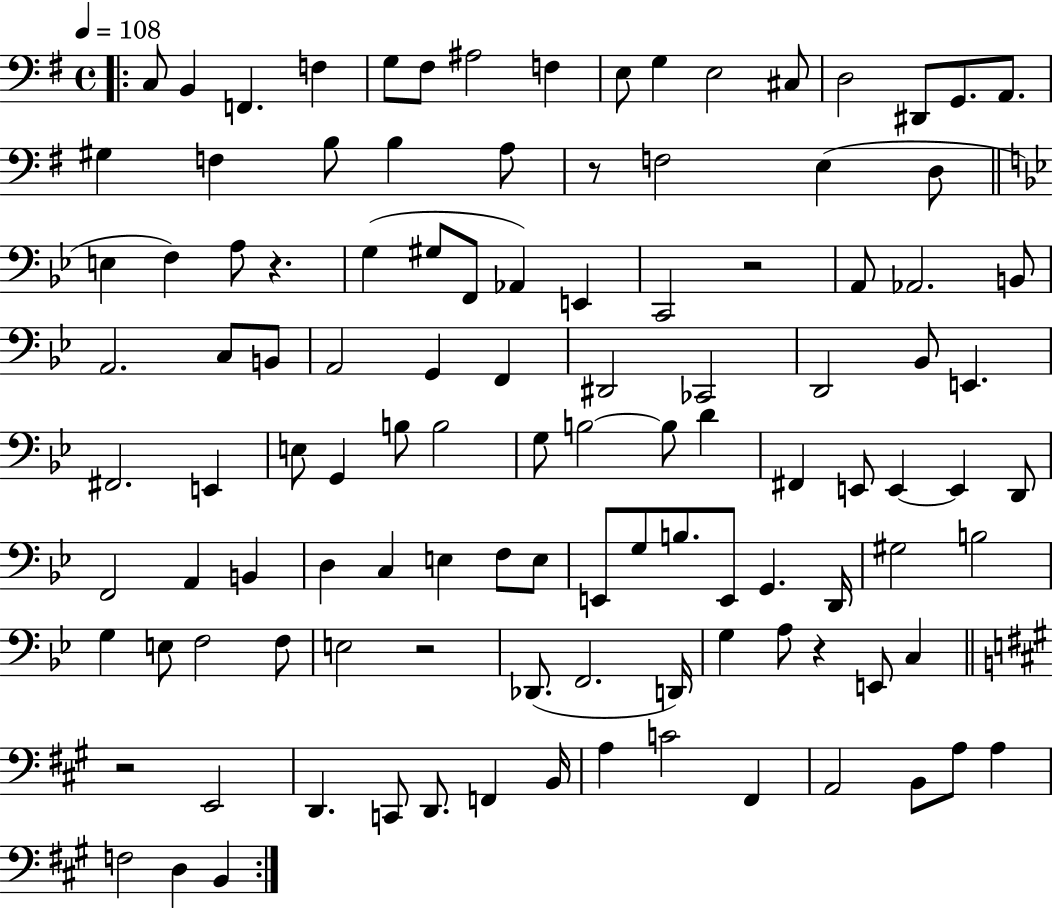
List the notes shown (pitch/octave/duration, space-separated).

C3/e B2/q F2/q. F3/q G3/e F#3/e A#3/h F3/q E3/e G3/q E3/h C#3/e D3/h D#2/e G2/e. A2/e. G#3/q F3/q B3/e B3/q A3/e R/e F3/h E3/q D3/e E3/q F3/q A3/e R/q. G3/q G#3/e F2/e Ab2/q E2/q C2/h R/h A2/e Ab2/h. B2/e A2/h. C3/e B2/e A2/h G2/q F2/q D#2/h Cb2/h D2/h Bb2/e E2/q. F#2/h. E2/q E3/e G2/q B3/e B3/h G3/e B3/h B3/e D4/q F#2/q E2/e E2/q E2/q D2/e F2/h A2/q B2/q D3/q C3/q E3/q F3/e E3/e E2/e G3/e B3/e. E2/e G2/q. D2/s G#3/h B3/h G3/q E3/e F3/h F3/e E3/h R/h Db2/e. F2/h. D2/s G3/q A3/e R/q E2/e C3/q R/h E2/h D2/q. C2/e D2/e. F2/q B2/s A3/q C4/h F#2/q A2/h B2/e A3/e A3/q F3/h D3/q B2/q